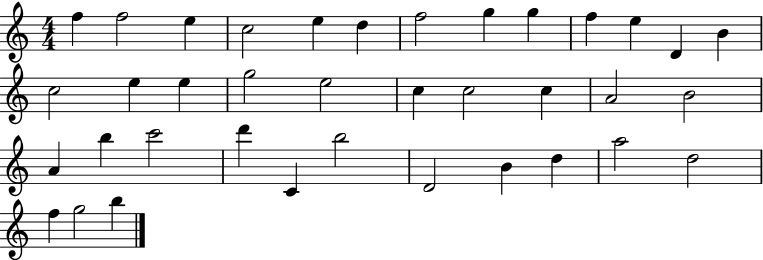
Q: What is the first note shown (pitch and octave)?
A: F5